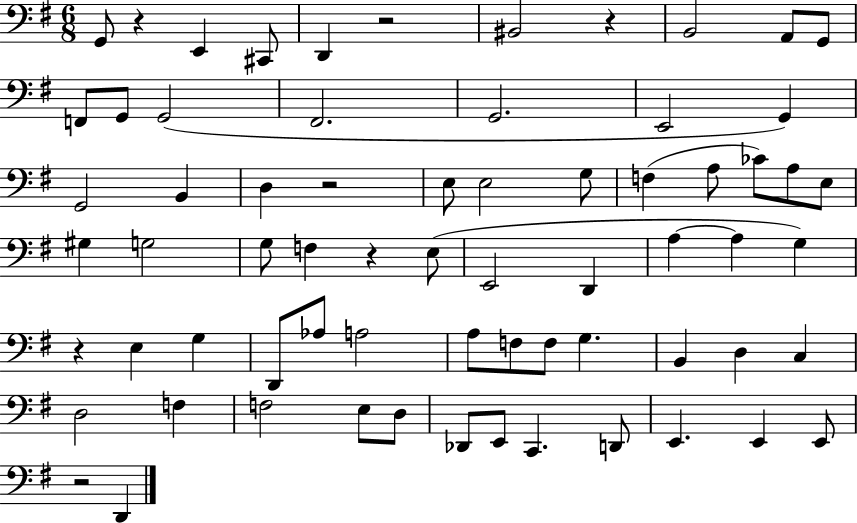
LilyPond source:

{
  \clef bass
  \numericTimeSignature
  \time 6/8
  \key g \major
  g,8 r4 e,4 cis,8 | d,4 r2 | bis,2 r4 | b,2 a,8 g,8 | \break f,8 g,8 g,2( | fis,2. | g,2. | e,2 g,4) | \break g,2 b,4 | d4 r2 | e8 e2 g8 | f4( a8 ces'8) a8 e8 | \break gis4 g2 | g8 f4 r4 e8( | e,2 d,4 | a4~ a4 g4) | \break r4 e4 g4 | d,8 aes8 a2 | a8 f8 f8 g4. | b,4 d4 c4 | \break d2 f4 | f2 e8 d8 | des,8 e,8 c,4. d,8 | e,4. e,4 e,8 | \break r2 d,4 | \bar "|."
}